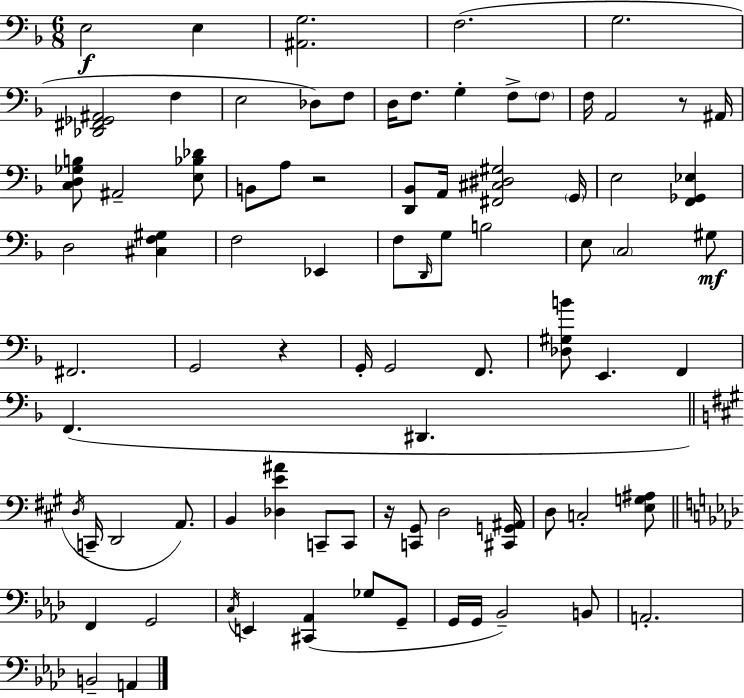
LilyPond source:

{
  \clef bass
  \numericTimeSignature
  \time 6/8
  \key f \major
  e2\f e4 | <ais, g>2. | f2.( | g2. | \break <des, fis, ges, ais,>2 f4 | e2 des8) f8 | d16 f8. g4-. f8-> \parenthesize f8 | f16 a,2 r8 ais,16 | \break <c d ges b>8 ais,2-- <e bes des'>8 | b,8 a8 r2 | <d, bes,>8 a,16 <fis, cis dis gis>2 \parenthesize g,16 | e2 <f, ges, ees>4 | \break d2 <cis f gis>4 | f2 ees,4 | f8 \grace { d,16 } g8 b2 | e8 \parenthesize c2 gis8\mf | \break fis,2. | g,2 r4 | g,16-. g,2 f,8. | <des gis b'>8 e,4. f,4 | \break f,4.( dis,4. | \bar "||" \break \key a \major \acciaccatura { d16 } c,16-- d,2 a,8.) | b,4 <des e' ais'>4 c,8-- c,8 | r16 <c, gis,>8 d2 <cis, g, ais,>16 | d8 c2-. <e g ais>8 | \break \bar "||" \break \key aes \major f,4 g,2 | \acciaccatura { c16 } e,4 <cis, aes,>4( ges8 g,8-- | g,16 g,16 bes,2--) b,8 | a,2.-. | \break b,2-- a,4 | \bar "|."
}